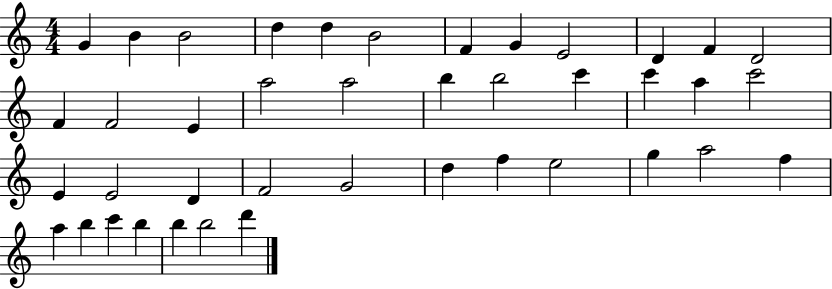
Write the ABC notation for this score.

X:1
T:
M:4/4
L:1/8
K:C
G2 B2 B4 | d2 d2 B4 | F2 G2 E4 | D2 F2 D4 |
F2 F4 E2 | a4 a4 | b2 b4 c'2 | c'2 a2 c'4 |
E2 E4 D2 | F4 G4 | d2 f2 e4 | g2 a4 f2 |
a2 b2 c'2 b2 | b2 b4 d'2 |]